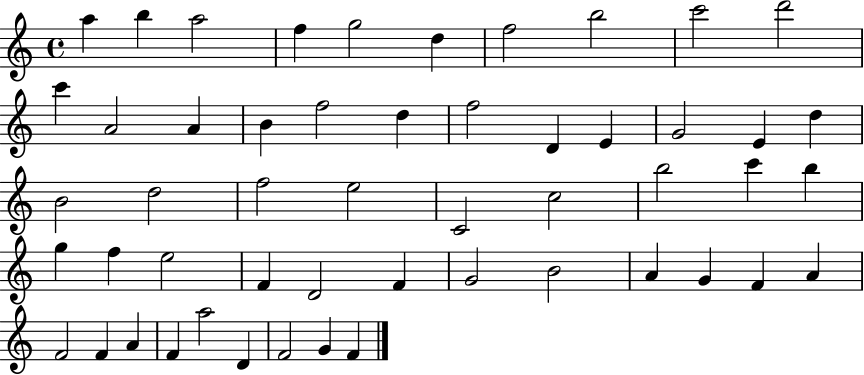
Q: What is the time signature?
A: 4/4